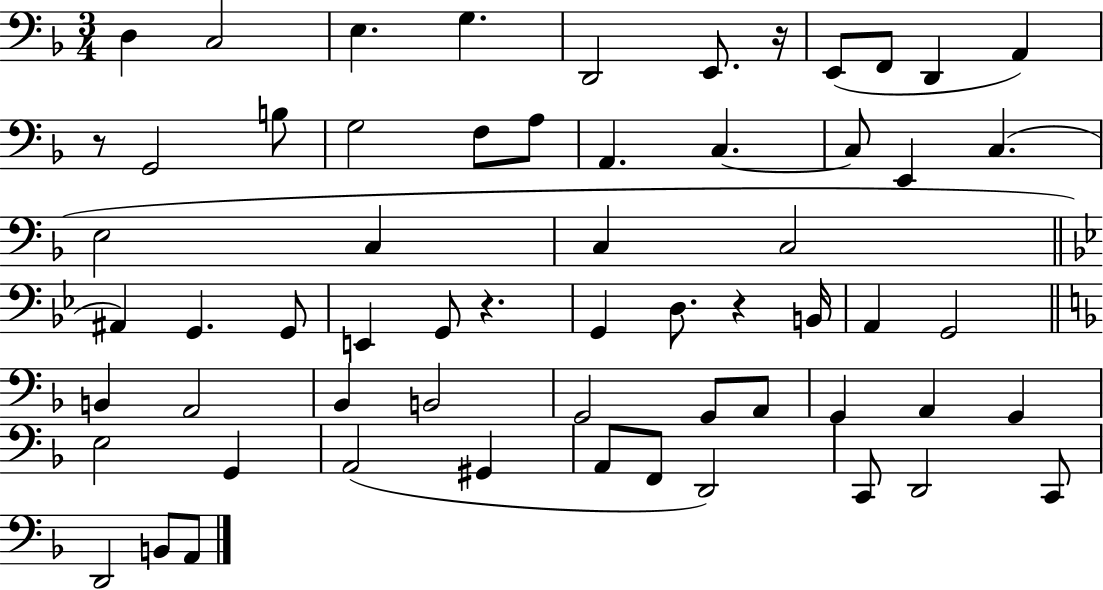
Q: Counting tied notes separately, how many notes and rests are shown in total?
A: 61